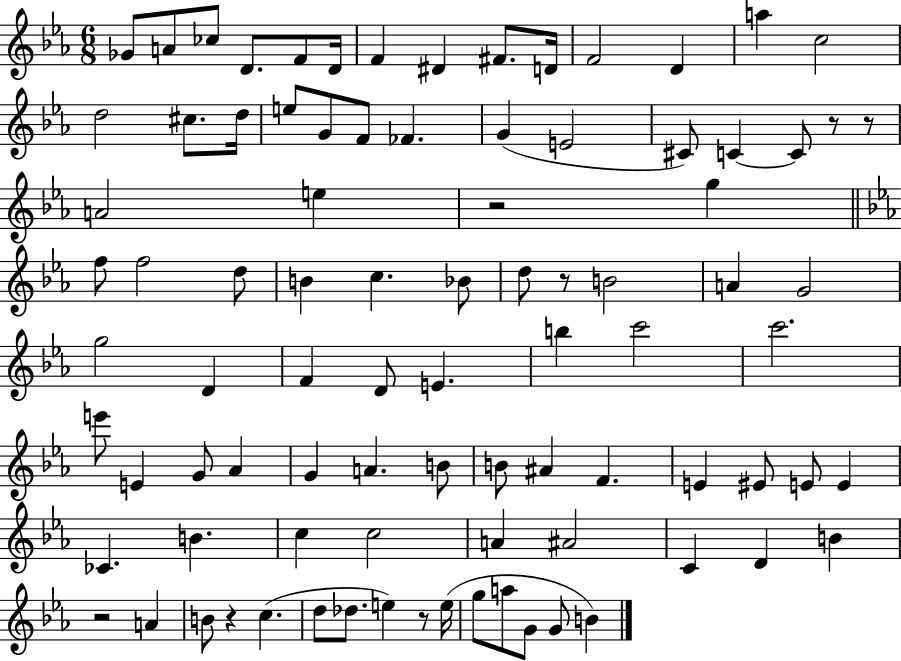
Gb4/e A4/e Cb5/e D4/e. F4/e D4/s F4/q D#4/q F#4/e. D4/s F4/h D4/q A5/q C5/h D5/h C#5/e. D5/s E5/e G4/e F4/e Fb4/q. G4/q E4/h C#4/e C4/q C4/e R/e R/e A4/h E5/q R/h G5/q F5/e F5/h D5/e B4/q C5/q. Bb4/e D5/e R/e B4/h A4/q G4/h G5/h D4/q F4/q D4/e E4/q. B5/q C6/h C6/h. E6/e E4/q G4/e Ab4/q G4/q A4/q. B4/e B4/e A#4/q F4/q. E4/q E#4/e E4/e E4/q Cb4/q. B4/q. C5/q C5/h A4/q A#4/h C4/q D4/q B4/q R/h A4/q B4/e R/q C5/q. D5/e Db5/e. E5/q R/e E5/s G5/e A5/e G4/e G4/e B4/q